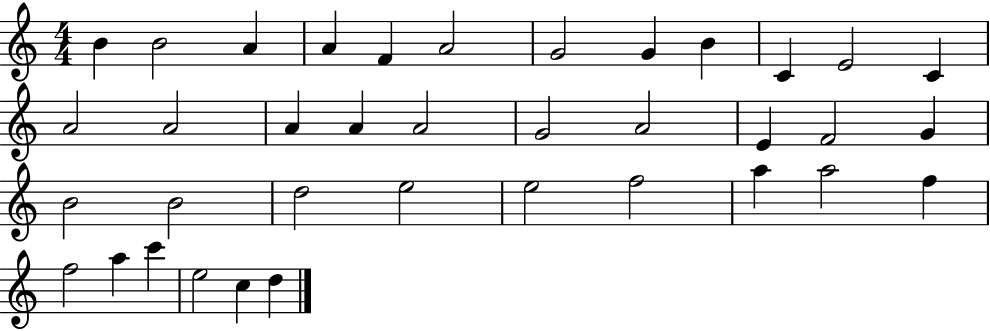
B4/q B4/h A4/q A4/q F4/q A4/h G4/h G4/q B4/q C4/q E4/h C4/q A4/h A4/h A4/q A4/q A4/h G4/h A4/h E4/q F4/h G4/q B4/h B4/h D5/h E5/h E5/h F5/h A5/q A5/h F5/q F5/h A5/q C6/q E5/h C5/q D5/q